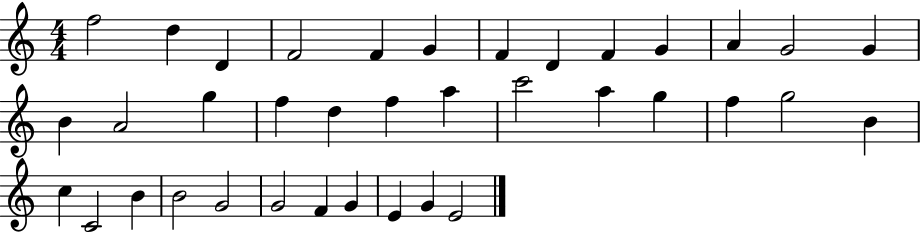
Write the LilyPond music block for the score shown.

{
  \clef treble
  \numericTimeSignature
  \time 4/4
  \key c \major
  f''2 d''4 d'4 | f'2 f'4 g'4 | f'4 d'4 f'4 g'4 | a'4 g'2 g'4 | \break b'4 a'2 g''4 | f''4 d''4 f''4 a''4 | c'''2 a''4 g''4 | f''4 g''2 b'4 | \break c''4 c'2 b'4 | b'2 g'2 | g'2 f'4 g'4 | e'4 g'4 e'2 | \break \bar "|."
}